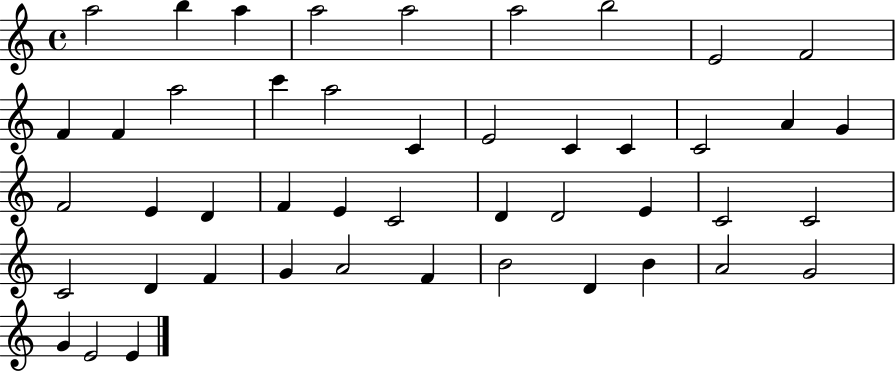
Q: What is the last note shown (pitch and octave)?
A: E4